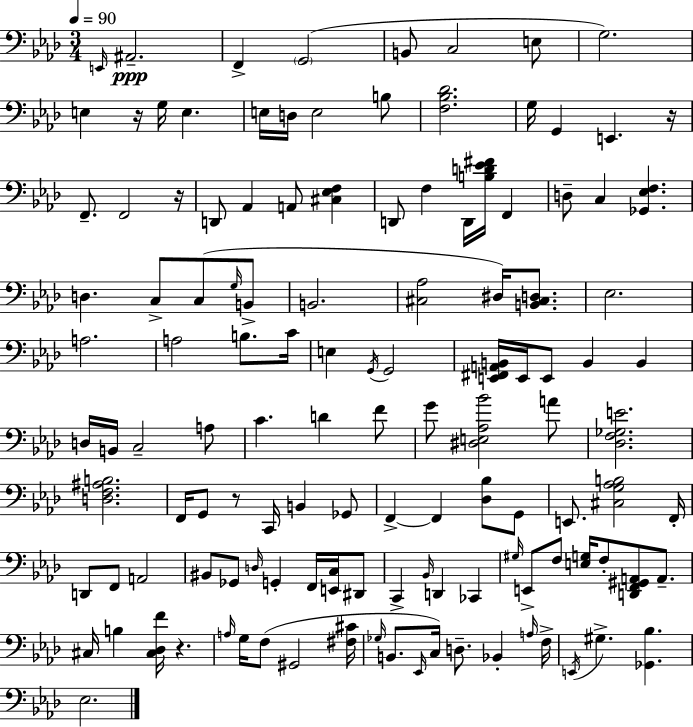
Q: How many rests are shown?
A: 5